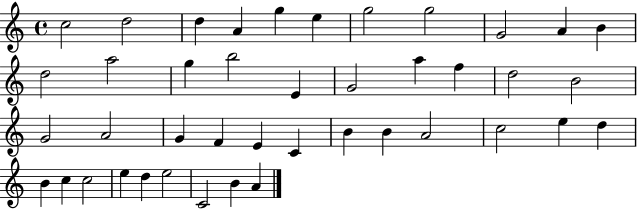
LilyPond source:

{
  \clef treble
  \time 4/4
  \defaultTimeSignature
  \key c \major
  c''2 d''2 | d''4 a'4 g''4 e''4 | g''2 g''2 | g'2 a'4 b'4 | \break d''2 a''2 | g''4 b''2 e'4 | g'2 a''4 f''4 | d''2 b'2 | \break g'2 a'2 | g'4 f'4 e'4 c'4 | b'4 b'4 a'2 | c''2 e''4 d''4 | \break b'4 c''4 c''2 | e''4 d''4 e''2 | c'2 b'4 a'4 | \bar "|."
}